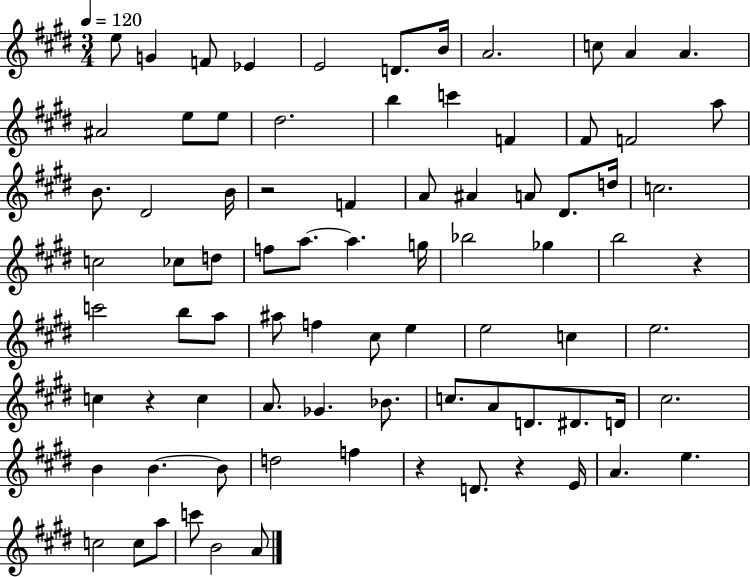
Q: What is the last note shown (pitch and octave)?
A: A4